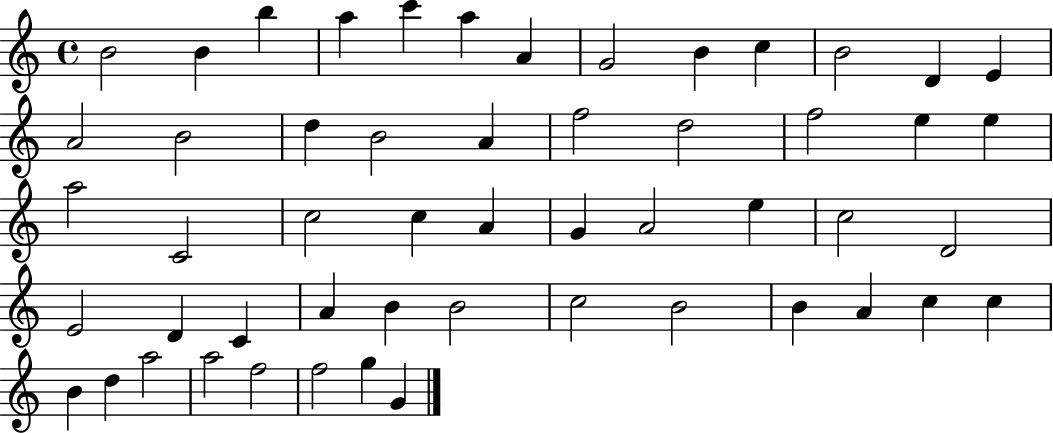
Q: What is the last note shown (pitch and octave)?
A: G4